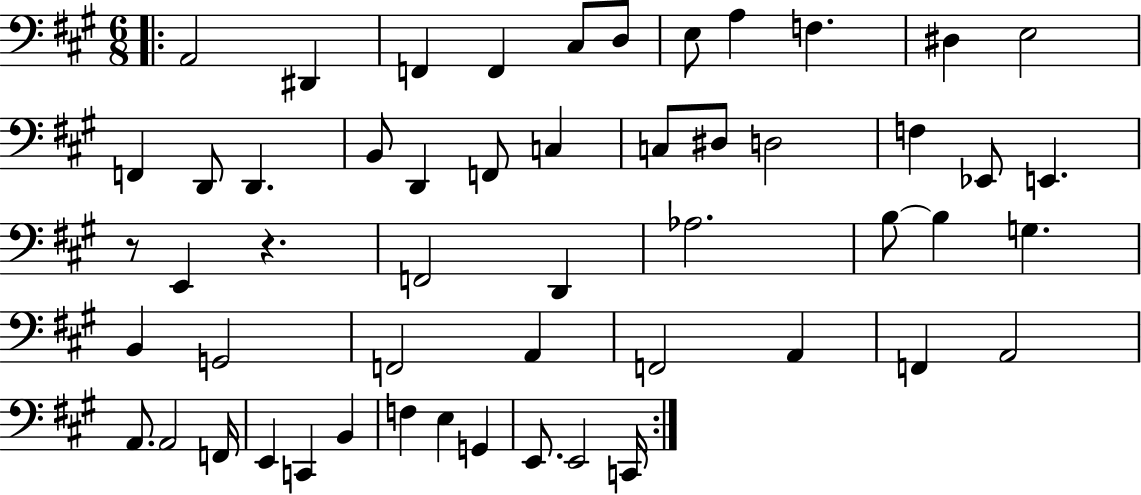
X:1
T:
M:6/8
L:1/8
K:A clef=bass
|: A,,4 ^D,,2 | =F,,2 =F,,2 C, D, | E, A,2 =F,3 | ^D,2 E,4 |
=F,,2 D,, D,,3 | B,, D,,2 =F,, =C,2 | =C, ^D, =D,4 | =F,2 _E,, =E,,3 |
z E,,2 z3 | =F,,4 D,,2 | _A,6 | B,- B,2 =G,3 |
B,,2 =G,,4 | =F,,4 A,,2 | =F,,4 A,,2 | =F,,2 A,,4 |
A,,3/2 A,,4 =F,,/2 | E,,2 =C,,2 B,,2 | =F,2 E,2 =G,,2 | E,,3/2 E,,4 =C,,/2 :|